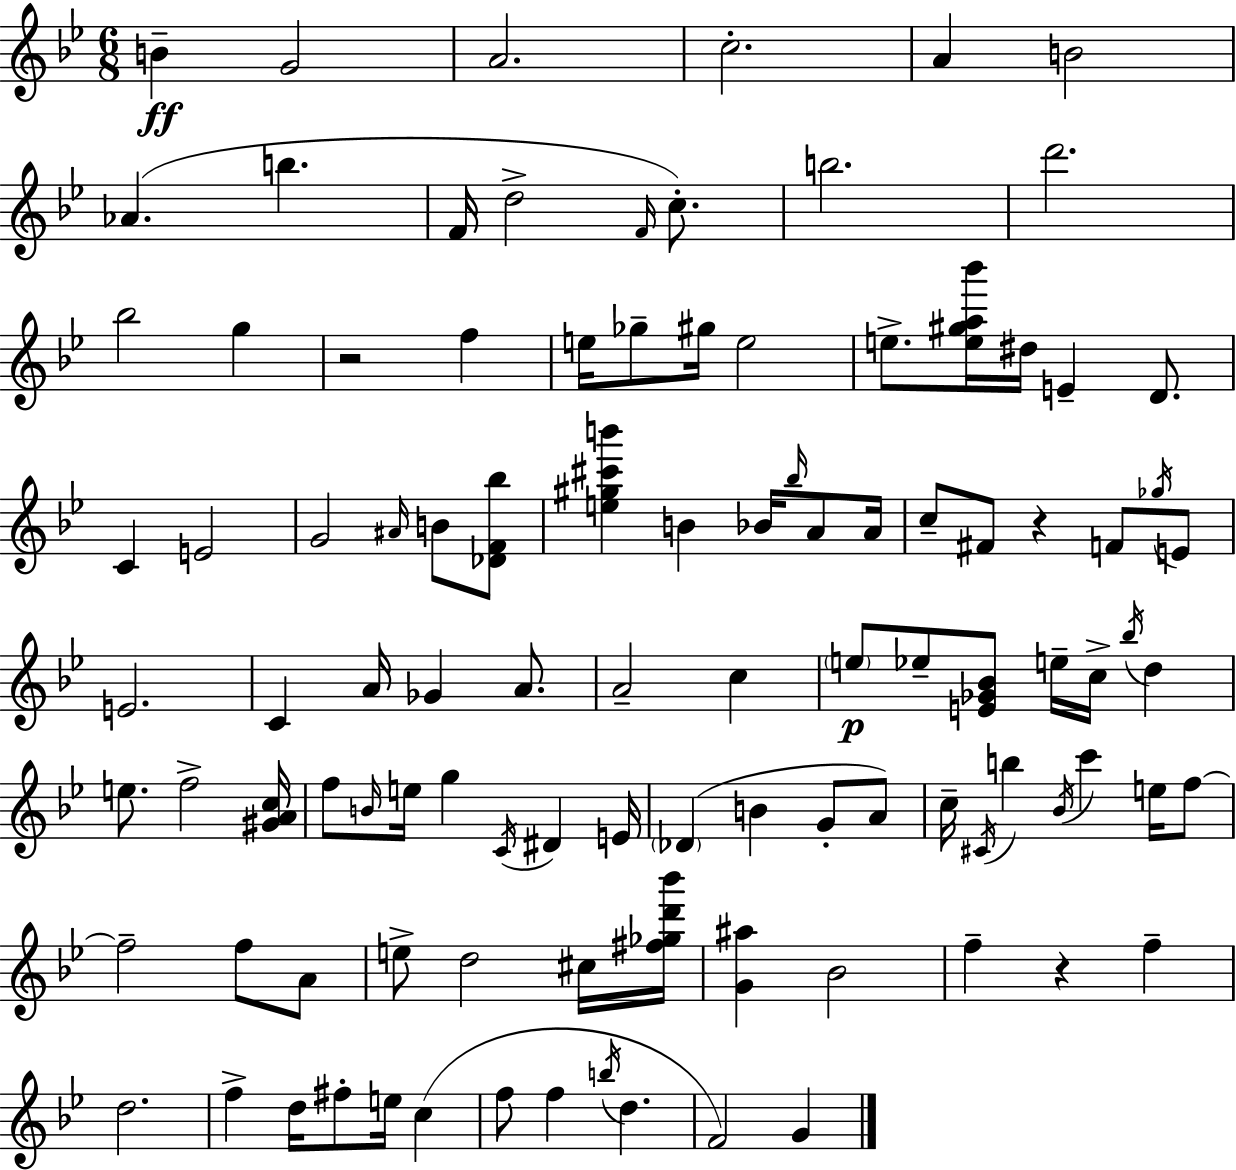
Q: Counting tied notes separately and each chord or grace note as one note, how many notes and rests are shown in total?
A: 104